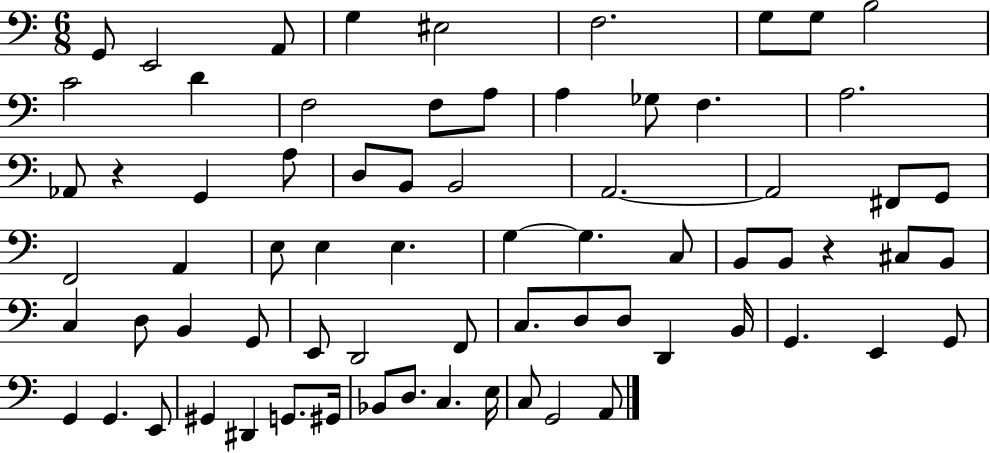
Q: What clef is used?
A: bass